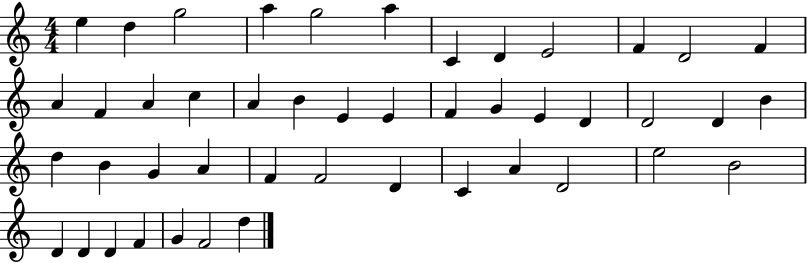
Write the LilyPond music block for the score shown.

{
  \clef treble
  \numericTimeSignature
  \time 4/4
  \key c \major
  e''4 d''4 g''2 | a''4 g''2 a''4 | c'4 d'4 e'2 | f'4 d'2 f'4 | \break a'4 f'4 a'4 c''4 | a'4 b'4 e'4 e'4 | f'4 g'4 e'4 d'4 | d'2 d'4 b'4 | \break d''4 b'4 g'4 a'4 | f'4 f'2 d'4 | c'4 a'4 d'2 | e''2 b'2 | \break d'4 d'4 d'4 f'4 | g'4 f'2 d''4 | \bar "|."
}